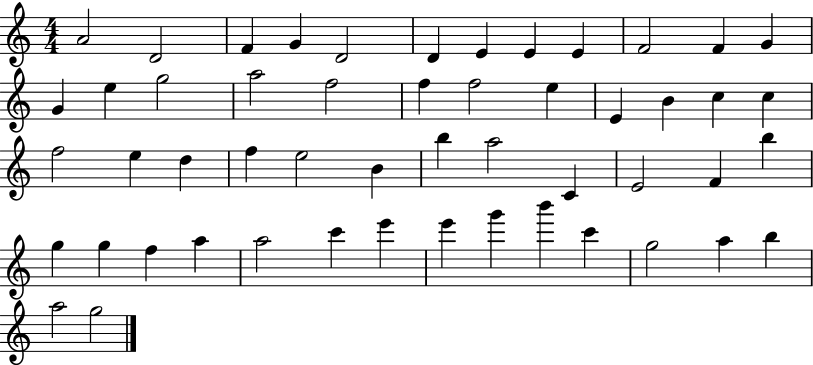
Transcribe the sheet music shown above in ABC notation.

X:1
T:
M:4/4
L:1/8
K:C
A4 D4 | F2 G2 D4 | D2 E2 E2 E2 | F4 F2 G2 |
G2 e2 g4 | a4 f4 | f2 f4 e2 | E2 B2 c2 c2 |
f4 e2 d2 | f2 e4 B2 | b2 a4 C2 | E4 F2 b2 |
g2 g2 f2 a2 | a4 c'2 e'2 | e'2 g'2 b'2 c'2 | g4 a2 b2 |
a4 g4 |]